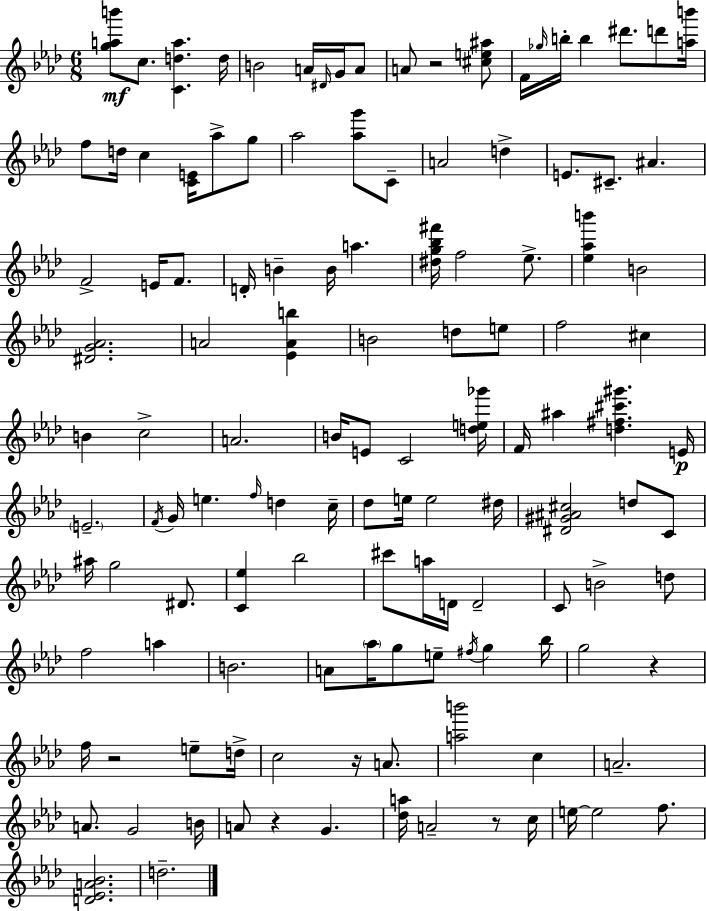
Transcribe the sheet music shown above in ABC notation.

X:1
T:
M:6/8
L:1/8
K:Ab
!mf![g=a=b'] c3/2 [C=d=a]3 =d/2 | =B4 =A/2 {^D/2} G/2 =A | =A z4 [^c=e^a] | F/2 {_g/2} .=b/2 =b2 ^d'3/2 =d' [=a=b']/2 |
f =d/2 c2 [C=E]/2 !accent!a g | a4 [ag'] !tenuto!C | =A4 !accent!=d2 | =E3/2 !tenuto!^C3/2 ^A3 |
!accent!F4 =E/2 F3/2 | .=D/2 !tenuto!=B2 =B/2 =a3 | [^dgb^f']/2 =f4 !accent!e3/2 | [ea=b']2 =B4 |
[^DGA]6 | =A4 [E=A=b]2 | =B4 =d =e | f4 ^c2 |
=B2 !accent!c4 | =A6 | =B/2 =E C4 [=d=e_g']/2 | F/2 ^a2 [=d^f^c'^g']3 !p!=E/2 |
!tenuto!=E6 | {/F/2} G/2 =e3 {f/2} =d2 !tenuto!c/2 | d =e/2 =e4 ^d/2 | [^D^G^A^c]4 =d =C |
^a/2 g4 ^D3/2 | [Ce]2 b4 | ^c' =a/2 =D/2 !tenuto!=D4 | C !accent!=B4 =d |
f4 =a2 | =B6 | =A _a/2 g !tenuto!=e {/^f/2} g2 b/2 | g4 z2 |
f/2 z4 !tenuto!=e !accent!=d/2 | c4 z/2 =A3/2 | [=a=b']4 c2 | !tenuto!=A6 |
=A3/2 G4 =B/2 | =A z2 G3 | [d=a]/2 !tenuto!=A4 z c/2 | =e/2- =e4 f3/2 |
[=DE=AB]6 | !tenuto!=d6 |]